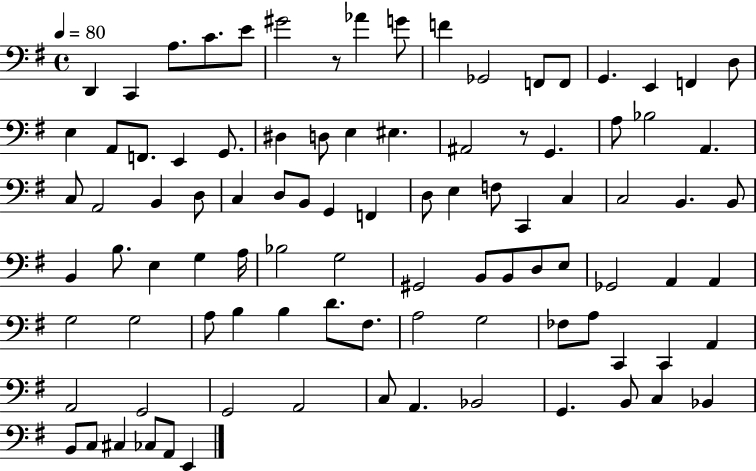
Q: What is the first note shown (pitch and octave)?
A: D2